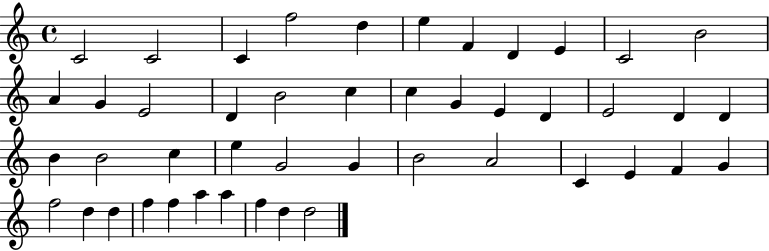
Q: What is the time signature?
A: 4/4